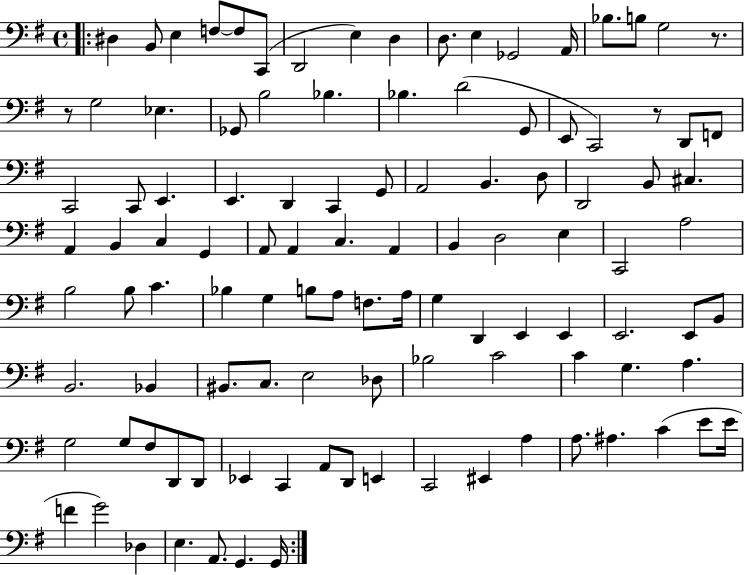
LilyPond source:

{
  \clef bass
  \time 4/4
  \defaultTimeSignature
  \key g \major
  \repeat volta 2 { \bar ".|:" dis4 b,8 e4 f8~ f8 c,8( | d,2 e4) d4 | d8. e4 ges,2 a,16 | bes8. b8 g2 r8. | \break r8 g2 ees4. | ges,8 b2 bes4. | bes4. d'2( g,8 | e,8 c,2) r8 d,8 f,8 | \break c,2 c,8 e,4. | e,4. d,4 c,4 g,8 | a,2 b,4. d8 | d,2 b,8 cis4. | \break a,4 b,4 c4 g,4 | a,8 a,4 c4. a,4 | b,4 d2 e4 | c,2 a2 | \break b2 b8 c'4. | bes4 g4 b8 a8 f8. a16 | g4 d,4 e,4 e,4 | e,2. e,8 b,8 | \break b,2. bes,4 | bis,8. c8. e2 des8 | bes2 c'2 | c'4 g4. a4. | \break g2 g8 fis8 d,8 d,8 | ees,4 c,4 a,8 d,8 e,4 | c,2 eis,4 a4 | a8. ais4. c'4( e'8 e'16 | \break f'4 g'2) des4 | e4. a,8. g,4. g,16 | }
}